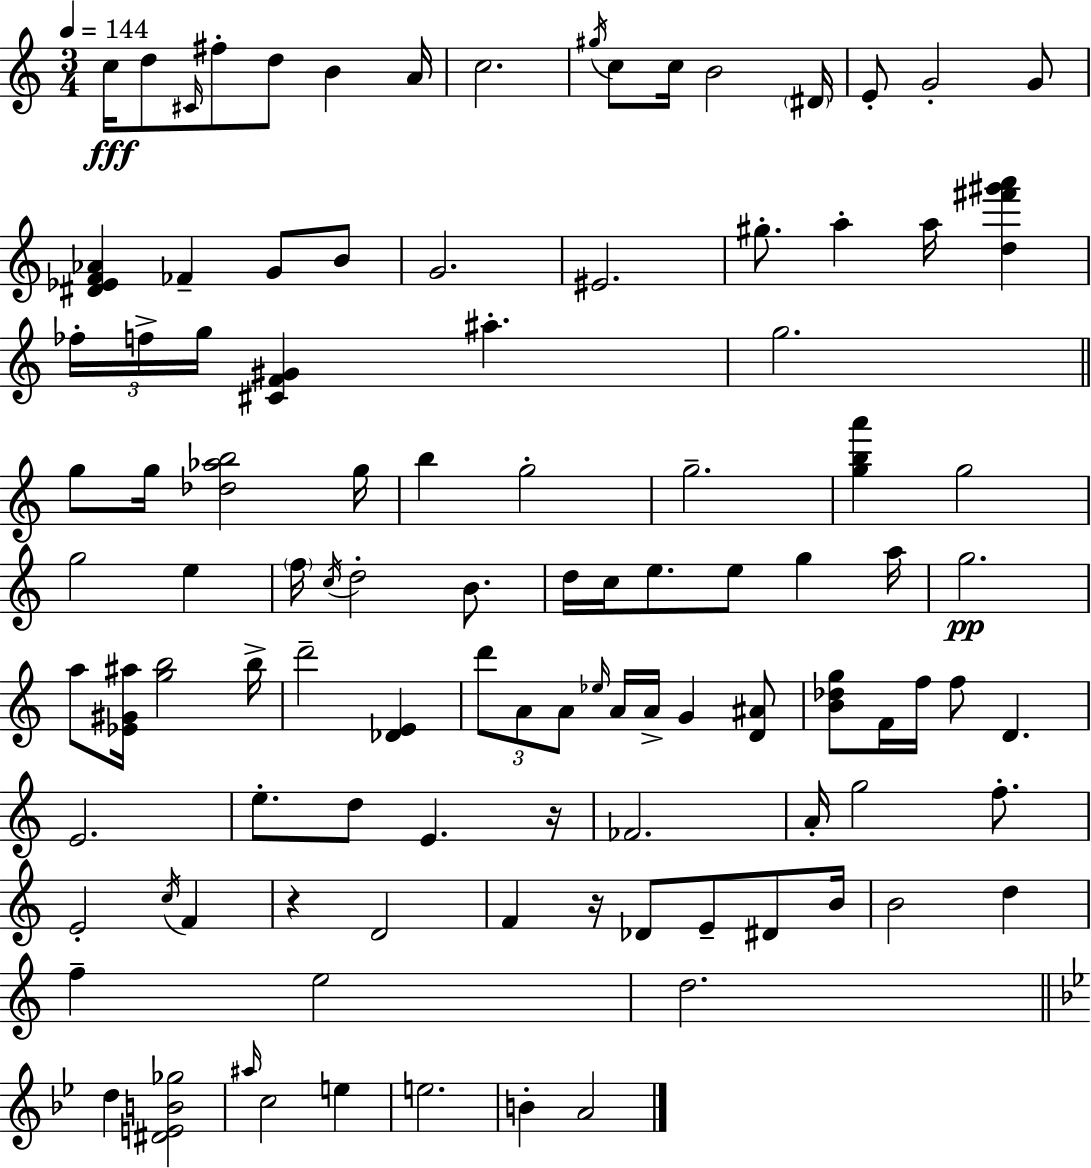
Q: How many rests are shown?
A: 3